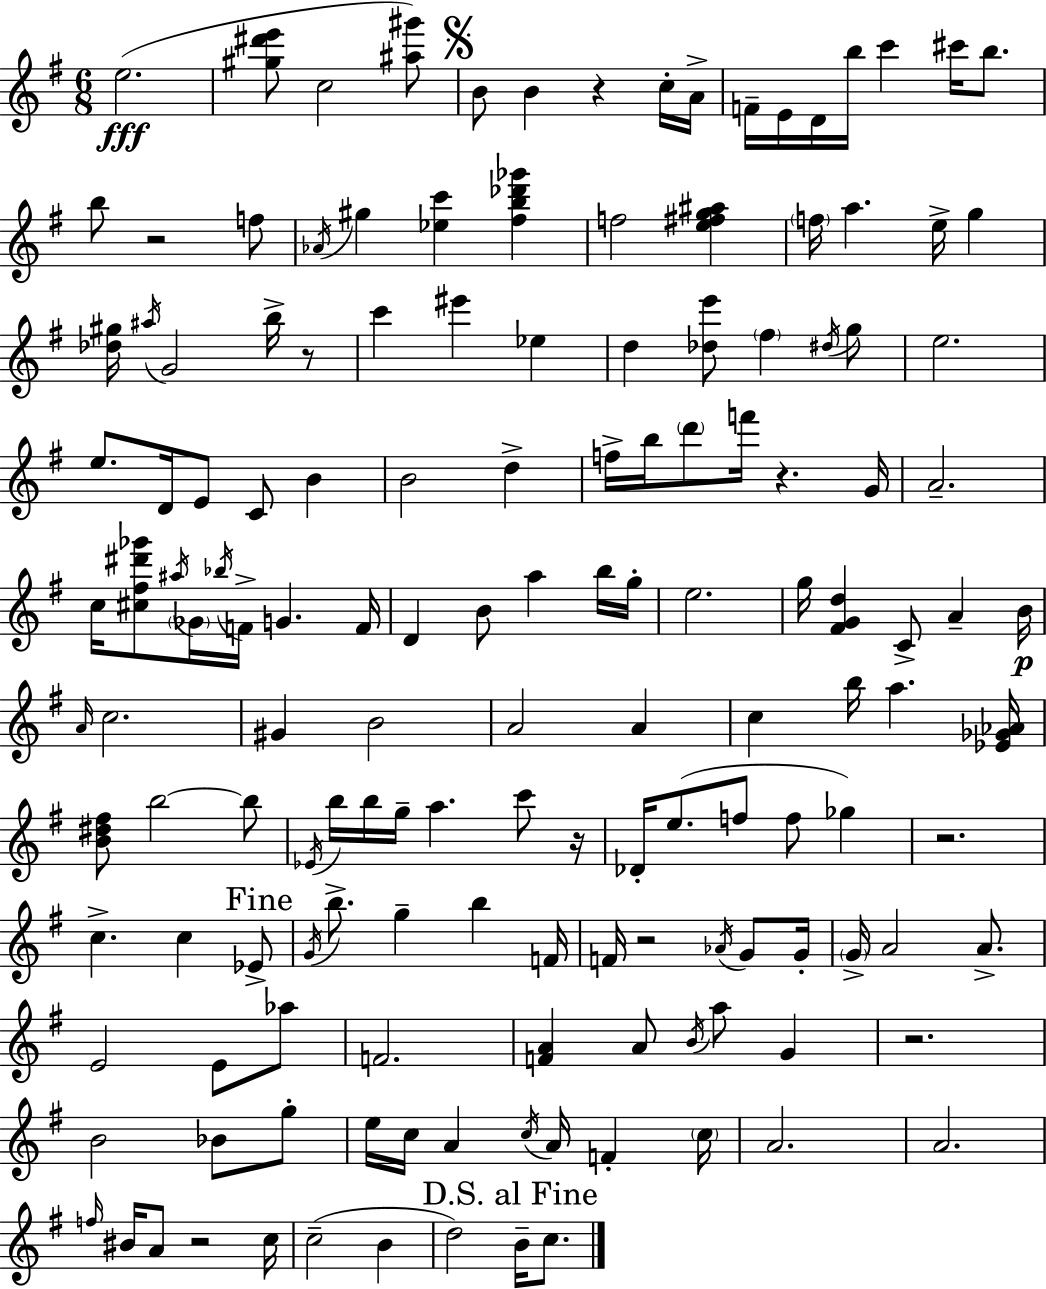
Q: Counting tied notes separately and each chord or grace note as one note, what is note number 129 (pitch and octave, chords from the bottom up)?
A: F4